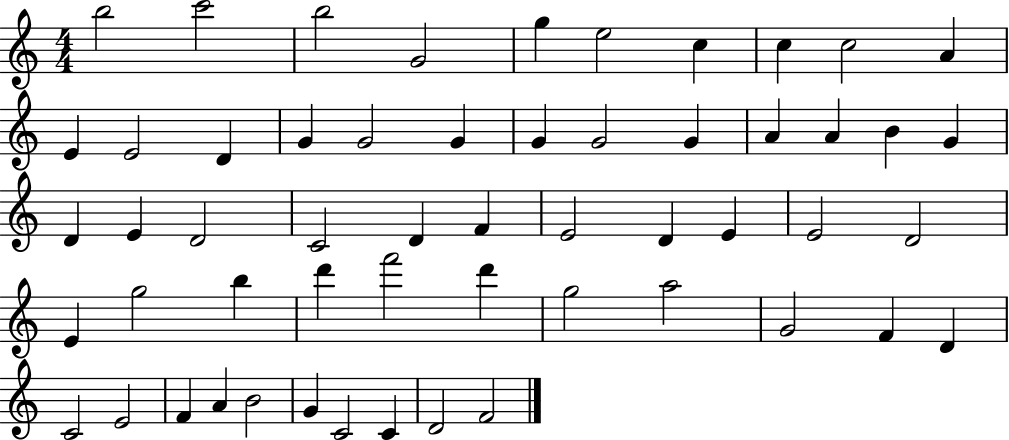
{
  \clef treble
  \numericTimeSignature
  \time 4/4
  \key c \major
  b''2 c'''2 | b''2 g'2 | g''4 e''2 c''4 | c''4 c''2 a'4 | \break e'4 e'2 d'4 | g'4 g'2 g'4 | g'4 g'2 g'4 | a'4 a'4 b'4 g'4 | \break d'4 e'4 d'2 | c'2 d'4 f'4 | e'2 d'4 e'4 | e'2 d'2 | \break e'4 g''2 b''4 | d'''4 f'''2 d'''4 | g''2 a''2 | g'2 f'4 d'4 | \break c'2 e'2 | f'4 a'4 b'2 | g'4 c'2 c'4 | d'2 f'2 | \break \bar "|."
}